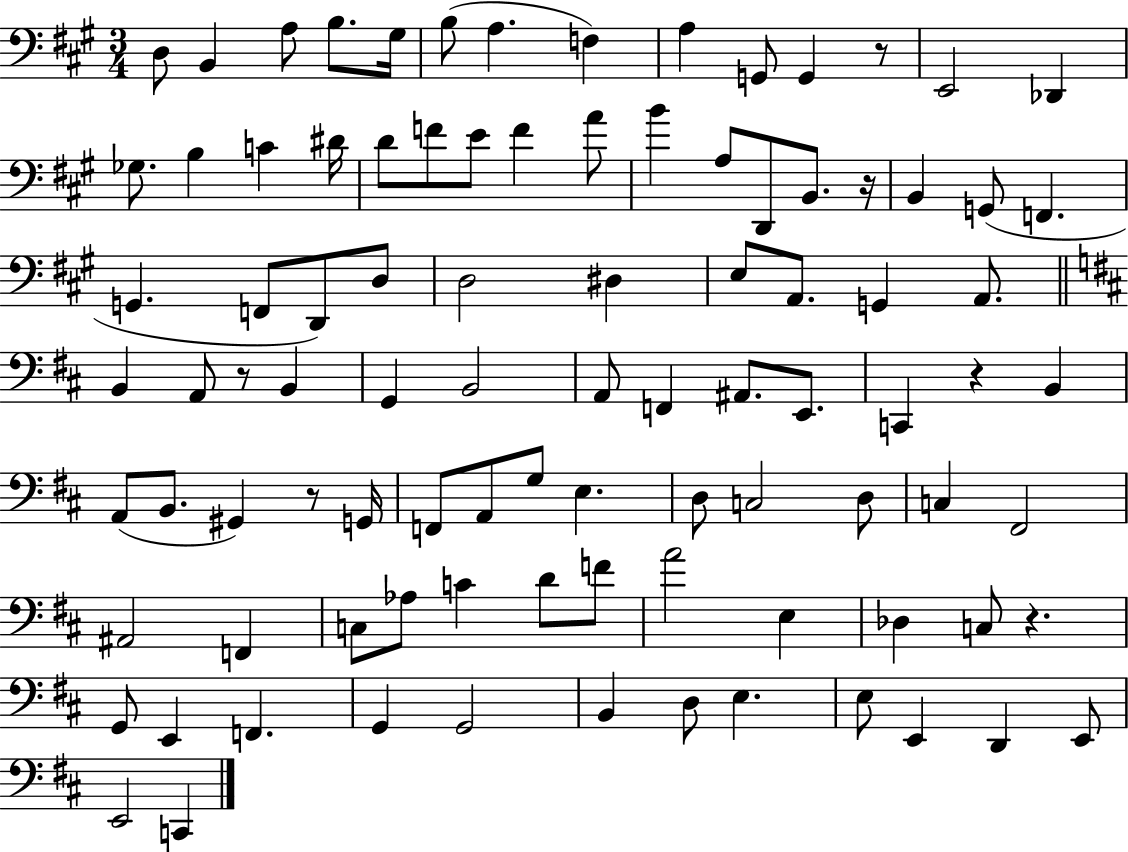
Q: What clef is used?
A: bass